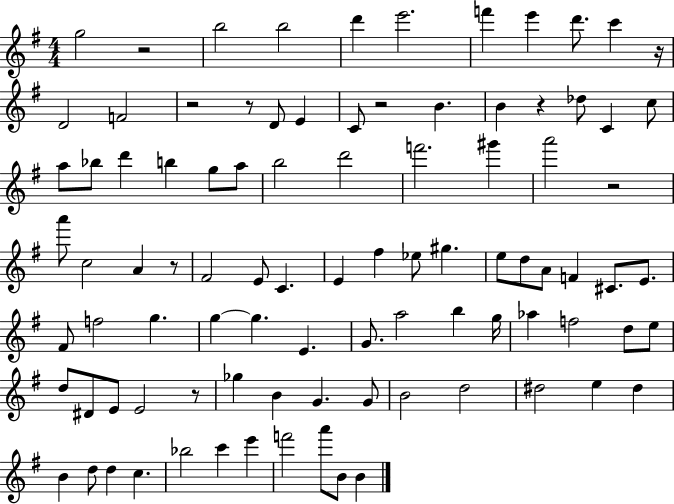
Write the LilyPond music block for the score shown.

{
  \clef treble
  \numericTimeSignature
  \time 4/4
  \key g \major
  g''2 r2 | b''2 b''2 | d'''4 e'''2. | f'''4 e'''4 d'''8. c'''4 r16 | \break d'2 f'2 | r2 r8 d'8 e'4 | c'8 r2 b'4. | b'4 r4 des''8 c'4 c''8 | \break a''8 bes''8 d'''4 b''4 g''8 a''8 | b''2 d'''2 | f'''2. gis'''4 | a'''2 r2 | \break a'''8 c''2 a'4 r8 | fis'2 e'8 c'4. | e'4 fis''4 ees''8 gis''4. | e''8 d''8 a'8 f'4 cis'8. e'8. | \break fis'8 f''2 g''4. | g''4~ g''4. e'4. | g'8. a''2 b''4 g''16 | aes''4 f''2 d''8 e''8 | \break d''8 dis'8 e'8 e'2 r8 | ges''4 b'4 g'4. g'8 | b'2 d''2 | dis''2 e''4 dis''4 | \break b'4 d''8 d''4 c''4. | bes''2 c'''4 e'''4 | f'''2 a'''8 b'8 b'4 | \bar "|."
}